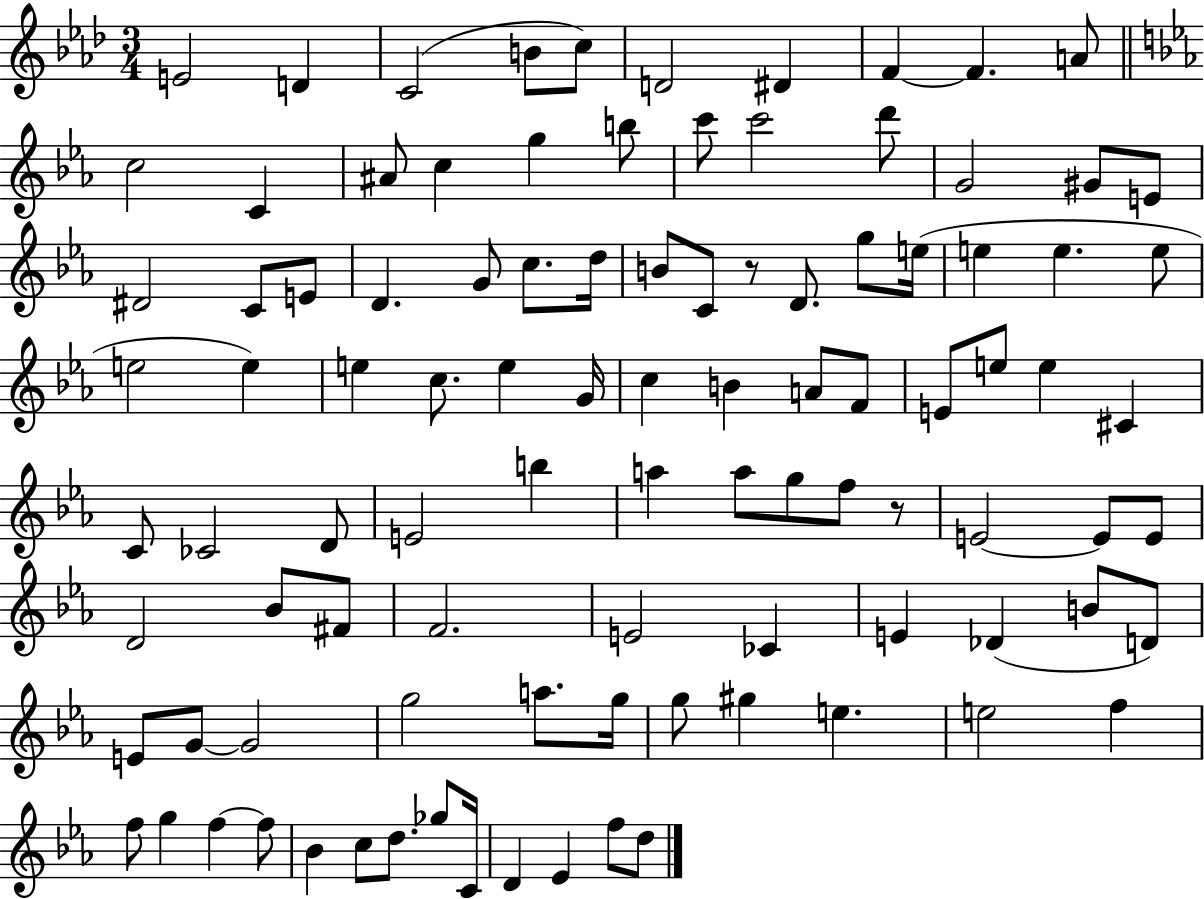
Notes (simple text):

E4/h D4/q C4/h B4/e C5/e D4/h D#4/q F4/q F4/q. A4/e C5/h C4/q A#4/e C5/q G5/q B5/e C6/e C6/h D6/e G4/h G#4/e E4/e D#4/h C4/e E4/e D4/q. G4/e C5/e. D5/s B4/e C4/e R/e D4/e. G5/e E5/s E5/q E5/q. E5/e E5/h E5/q E5/q C5/e. E5/q G4/s C5/q B4/q A4/e F4/e E4/e E5/e E5/q C#4/q C4/e Cb4/h D4/e E4/h B5/q A5/q A5/e G5/e F5/e R/e E4/h E4/e E4/e D4/h Bb4/e F#4/e F4/h. E4/h Cb4/q E4/q Db4/q B4/e D4/e E4/e G4/e G4/h G5/h A5/e. G5/s G5/e G#5/q E5/q. E5/h F5/q F5/e G5/q F5/q F5/e Bb4/q C5/e D5/e. Gb5/e C4/s D4/q Eb4/q F5/e D5/e